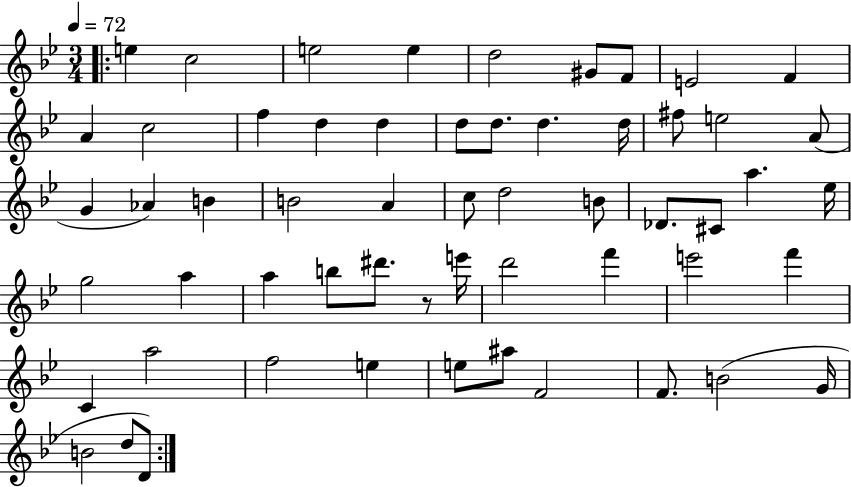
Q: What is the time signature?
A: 3/4